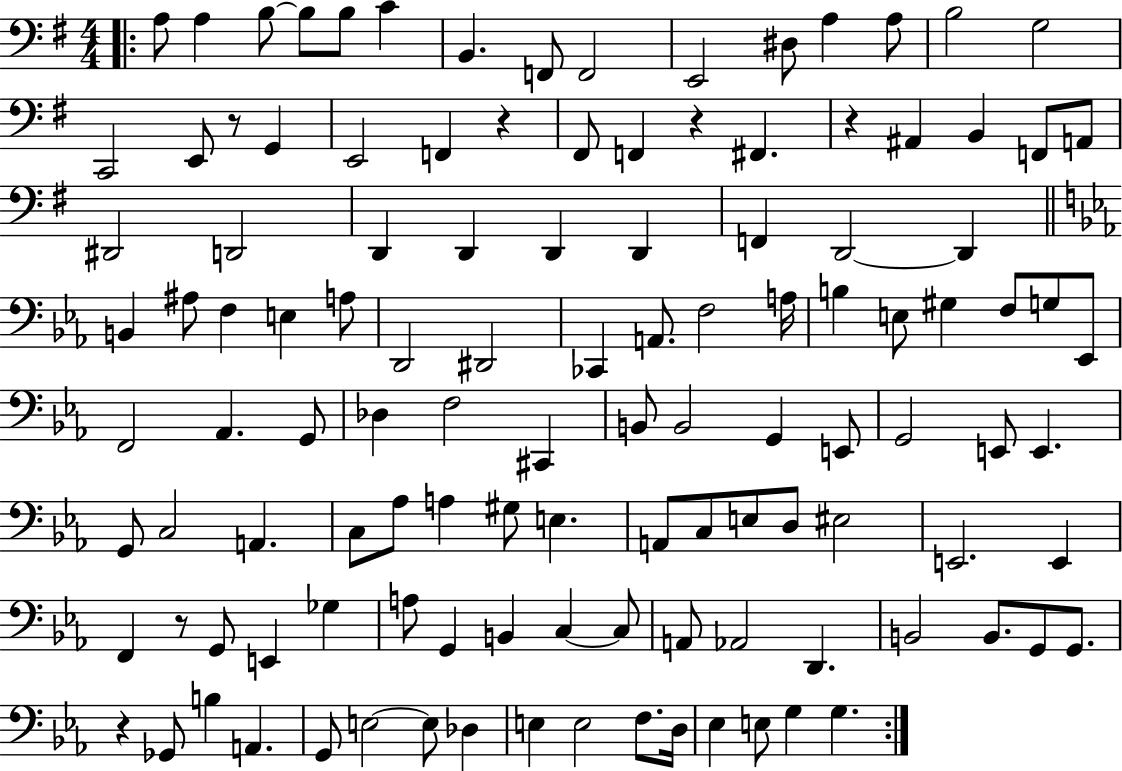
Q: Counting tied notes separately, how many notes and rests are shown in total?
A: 118